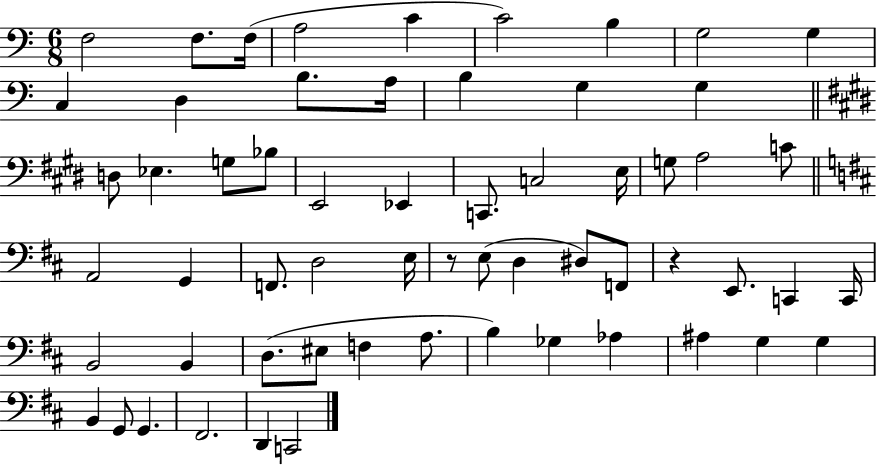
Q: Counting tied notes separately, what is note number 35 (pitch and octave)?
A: D3